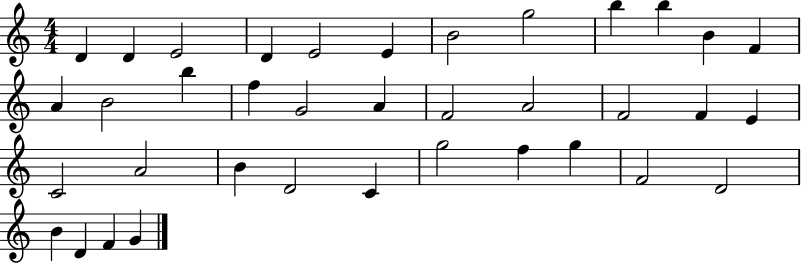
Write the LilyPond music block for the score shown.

{
  \clef treble
  \numericTimeSignature
  \time 4/4
  \key c \major
  d'4 d'4 e'2 | d'4 e'2 e'4 | b'2 g''2 | b''4 b''4 b'4 f'4 | \break a'4 b'2 b''4 | f''4 g'2 a'4 | f'2 a'2 | f'2 f'4 e'4 | \break c'2 a'2 | b'4 d'2 c'4 | g''2 f''4 g''4 | f'2 d'2 | \break b'4 d'4 f'4 g'4 | \bar "|."
}